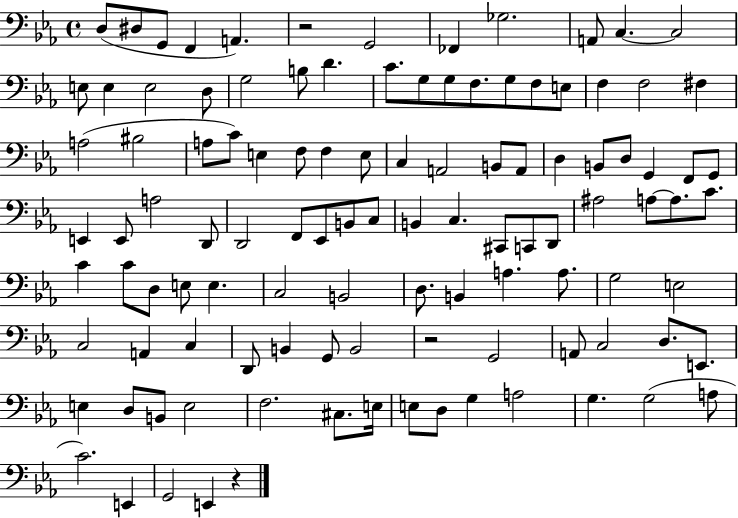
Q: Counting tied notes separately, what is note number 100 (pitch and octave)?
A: A3